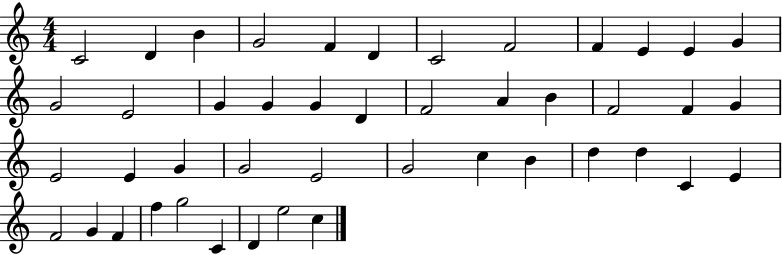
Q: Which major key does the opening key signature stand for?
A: C major